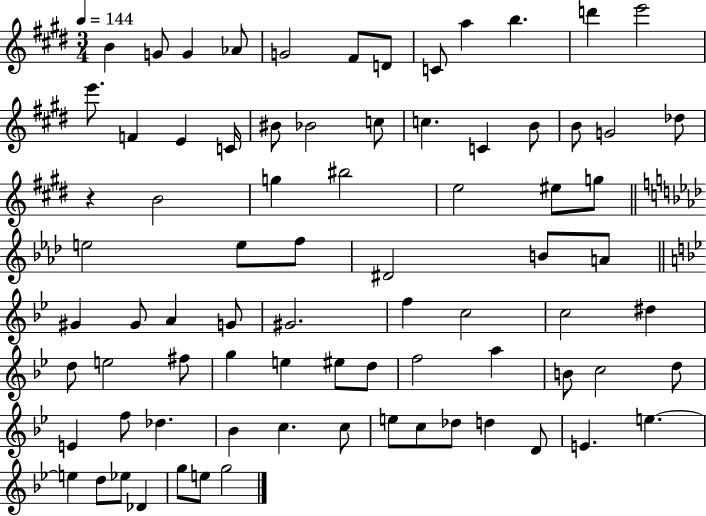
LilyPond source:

{
  \clef treble
  \numericTimeSignature
  \time 3/4
  \key e \major
  \tempo 4 = 144
  b'4 g'8 g'4 aes'8 | g'2 fis'8 d'8 | c'8 a''4 b''4. | d'''4 e'''2 | \break e'''8. f'4 e'4 c'16 | bis'8 bes'2 c''8 | c''4. c'4 b'8 | b'8 g'2 des''8 | \break r4 b'2 | g''4 bis''2 | e''2 eis''8 g''8 | \bar "||" \break \key aes \major e''2 e''8 f''8 | dis'2 b'8 a'8 | \bar "||" \break \key g \minor gis'4 gis'8 a'4 g'8 | gis'2. | f''4 c''2 | c''2 dis''4 | \break d''8 e''2 fis''8 | g''4 e''4 eis''8 d''8 | f''2 a''4 | b'8 c''2 d''8 | \break e'4 f''8 des''4. | bes'4 c''4. c''8 | e''8 c''8 des''8 d''4 d'8 | e'4. e''4.~ | \break e''4 d''8 ees''8 des'4 | g''8 e''8 g''2 | \bar "|."
}